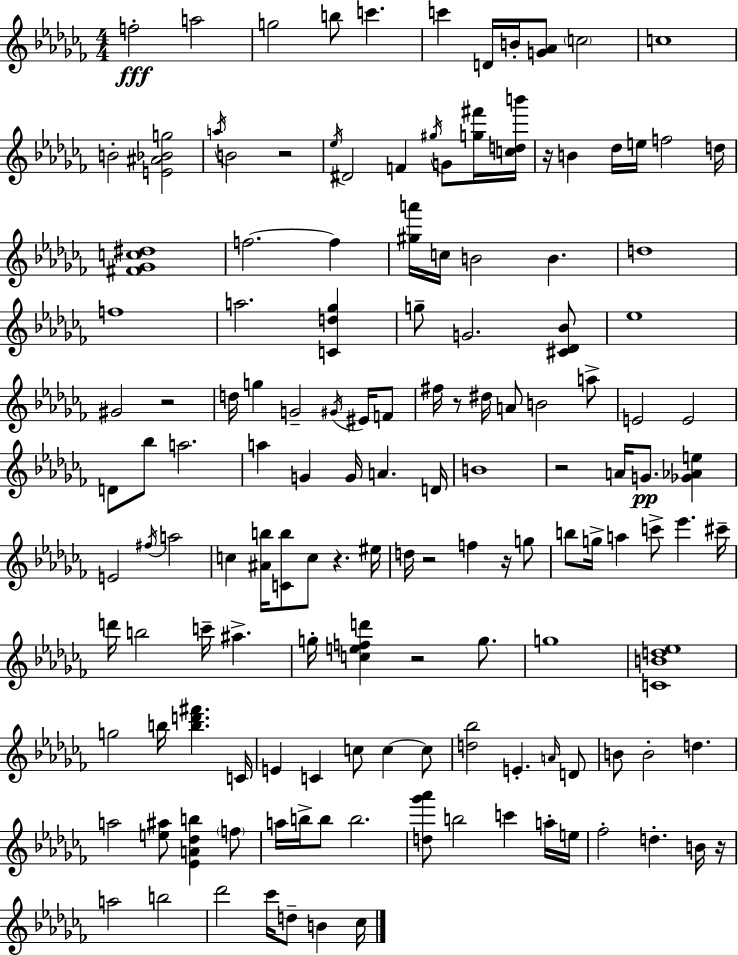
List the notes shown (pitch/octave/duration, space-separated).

F5/h A5/h G5/h B5/e C6/q. C6/q D4/s B4/s [G4,Ab4]/e C5/h C5/w B4/h [E4,A#4,Bb4,G5]/h {A5/s} B4/h R/h {Eb5/s} D#4/h F4/q {G#5/s} G4/e [G5,F#6]/s [C5,D5,B6]/s R/s B4/q Db5/s E5/s F5/h D5/s [F#4,Gb4,C5,D#5]/w F5/h. F5/q [G#5,A6]/s C5/s B4/h B4/q. D5/w F5/w A5/h. [C4,D5,Gb5]/q G5/e G4/h. [C#4,Db4,Bb4]/e Eb5/w G#4/h R/h D5/s G5/q G4/h {G#4/s} E#4/s F4/e F#5/s R/e D#5/s A4/e B4/h A5/e E4/h E4/h D4/e Bb5/e A5/h. A5/q G4/q G4/s A4/q. D4/s B4/w R/h A4/s G4/e. [Gb4,Ab4,E5]/q E4/h {F#5/s} A5/h C5/q [A#4,B5]/s [C4,B5]/e C5/e R/q. E#5/s D5/s R/h F5/q R/s G5/e B5/e G5/s A5/q C6/e Eb6/q. C#6/s D6/s B5/h C6/s A#5/q. G5/s [C5,E5,F5,D6]/q R/h G5/e. G5/w [C4,B4,D5,Eb5]/w G5/h B5/s [B5,D6,F#6]/q. C4/s E4/q C4/q C5/e C5/q C5/e [D5,Bb5]/h E4/q. {A4/s} D4/e B4/e B4/h D5/q. A5/h [E5,A#5]/e [Eb4,A4,Db5,B5]/q F5/e A5/s B5/s B5/e B5/h. [D5,Gb6,Ab6]/e B5/h C6/q A5/s E5/s Fb5/h D5/q. B4/s R/s A5/h B5/h Db6/h Cb6/s D5/e B4/q Cb5/s